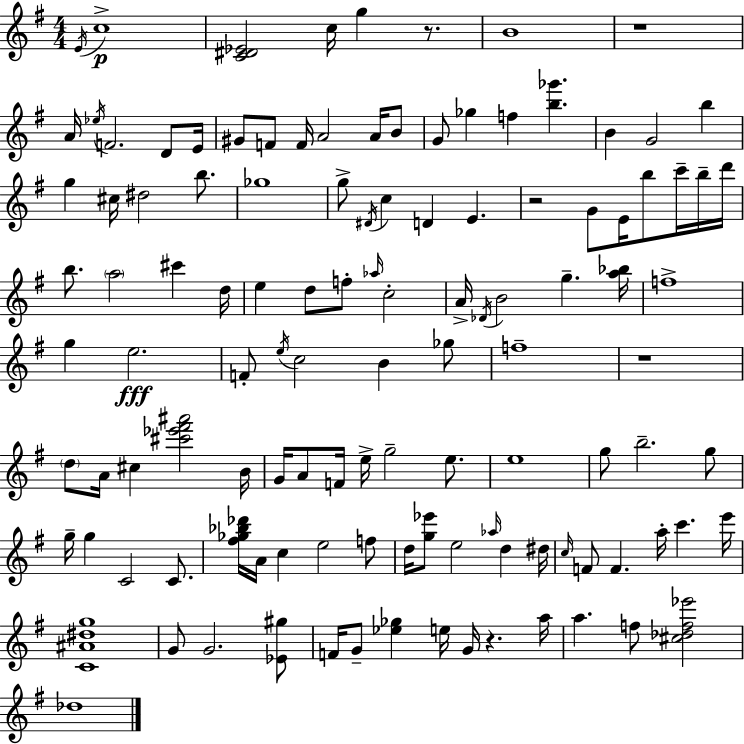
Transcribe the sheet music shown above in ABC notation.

X:1
T:
M:4/4
L:1/8
K:Em
{/E/2} !p!!accent!c8 | [C^D_E]4 c/2 g2 z3/2 | B8 | z8 |
A/2 {/_e/2} =F6 D =E/2 | ^G =F =F/2 A4 A/2 B | G _g2 =f2 [b_g']3 | B2 G4 b2 |
g2 ^c/2 ^d4 b3/2 | _g8 | !accent!g {/^D/2} c2 =D2 E3 | z4 G E/2 b !tenuto!c'/2 !tenuto!b/2 d'/2 |
b3/2 a4 ^c'2 d/2 | e2 d .=f {_a/2} .c4 | !accent!A/2 {/_D/2} B4 !tenuto!g3 [a_b]/2 | !accent!=f8 |
g2 !fff!e6 | .=F {/e/2} c4 B2 _g | !tenuto!=f8 | z8 |
d A/2 ^c2 [^c'_e'f'^a']4 B/2 | G/2 A =F/2 !accent!e/2 !tenuto!g4 e3/2 | e8 | g !tenuto!b6 g |
!tenuto!g/2 g2 C4 C3/2 | [f_g_b_d']/2 A/2 c2 e4 =f | d/2 [g_e'] =e4 {_a/2} d2 ^d/2 | {c/2} =F =F3 .a/2 c'3 e'/2 |
[C^A^dg]8 | G G6 [_E^g] | =F/2 !tenuto!G [_e_g]2 =e/2 =G/2 z3 a/2 | a3 =f [^c_d=f_e']4 |
_d8 |]